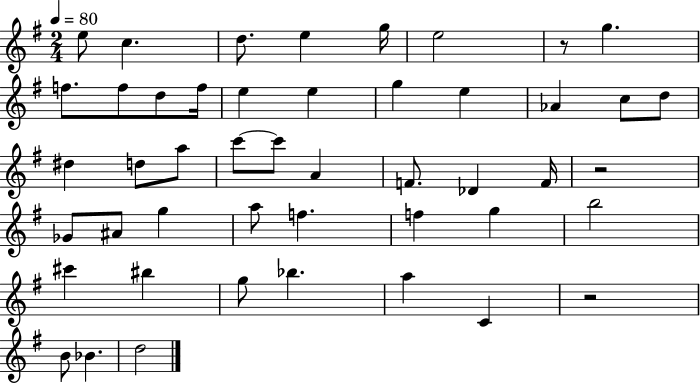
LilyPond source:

{
  \clef treble
  \numericTimeSignature
  \time 2/4
  \key g \major
  \tempo 4 = 80
  e''8 c''4. | d''8. e''4 g''16 | e''2 | r8 g''4. | \break f''8. f''8 d''8 f''16 | e''4 e''4 | g''4 e''4 | aes'4 c''8 d''8 | \break dis''4 d''8 a''8 | c'''8~ c'''8 a'4 | f'8. des'4 f'16 | r2 | \break ges'8 ais'8 g''4 | a''8 f''4. | f''4 g''4 | b''2 | \break cis'''4 bis''4 | g''8 bes''4. | a''4 c'4 | r2 | \break b'8 bes'4. | d''2 | \bar "|."
}